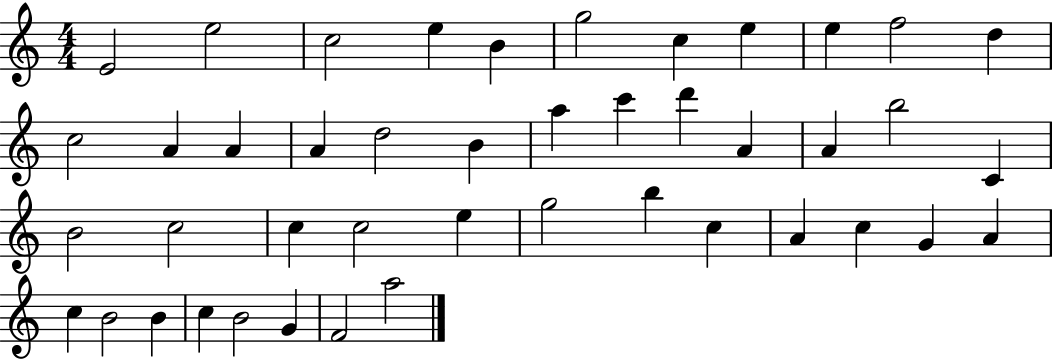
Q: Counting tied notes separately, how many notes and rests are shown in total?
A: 44